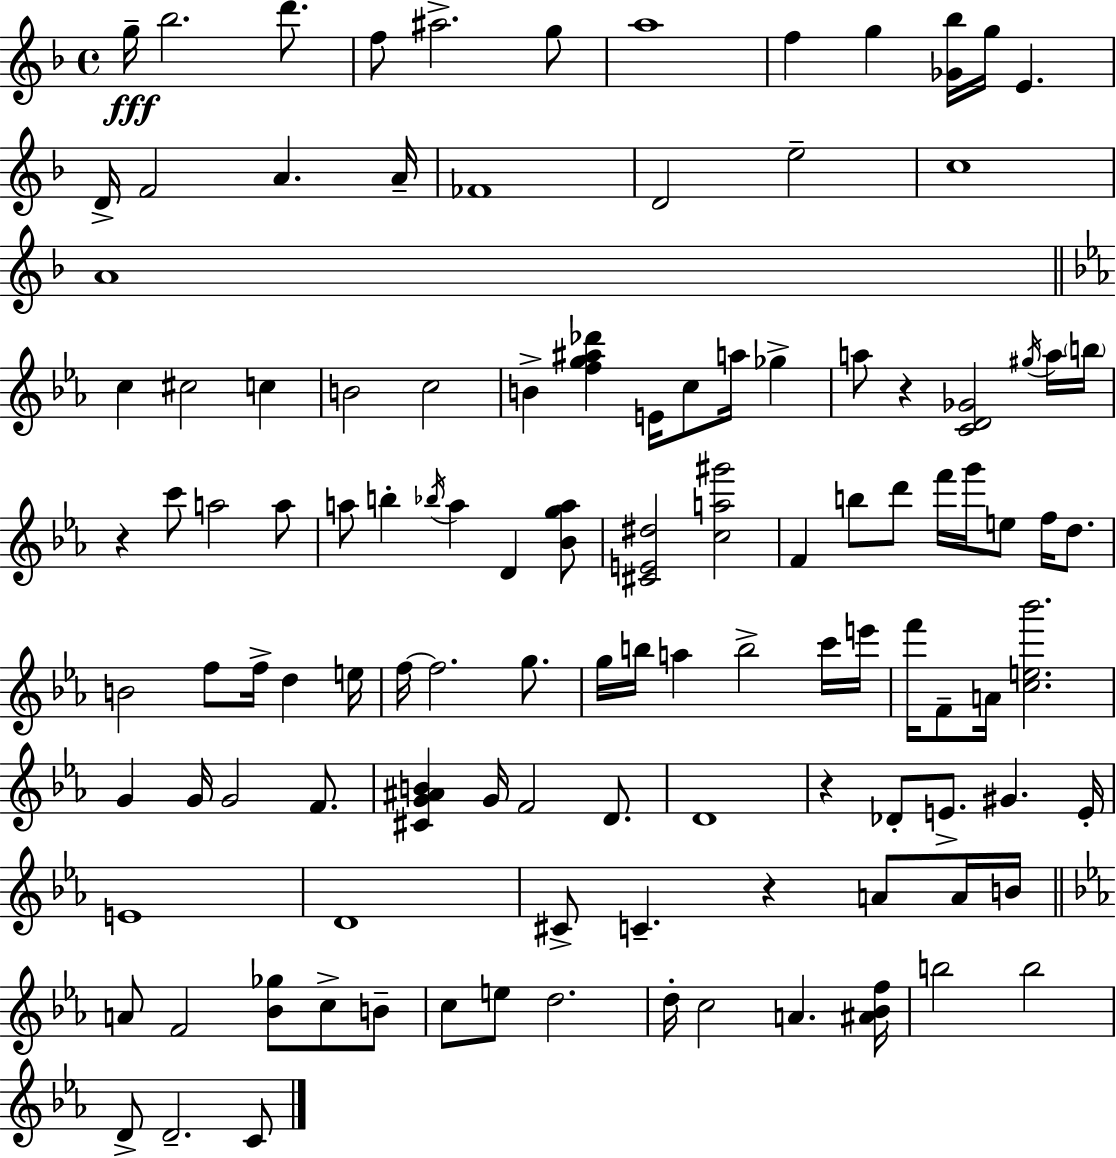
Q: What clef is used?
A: treble